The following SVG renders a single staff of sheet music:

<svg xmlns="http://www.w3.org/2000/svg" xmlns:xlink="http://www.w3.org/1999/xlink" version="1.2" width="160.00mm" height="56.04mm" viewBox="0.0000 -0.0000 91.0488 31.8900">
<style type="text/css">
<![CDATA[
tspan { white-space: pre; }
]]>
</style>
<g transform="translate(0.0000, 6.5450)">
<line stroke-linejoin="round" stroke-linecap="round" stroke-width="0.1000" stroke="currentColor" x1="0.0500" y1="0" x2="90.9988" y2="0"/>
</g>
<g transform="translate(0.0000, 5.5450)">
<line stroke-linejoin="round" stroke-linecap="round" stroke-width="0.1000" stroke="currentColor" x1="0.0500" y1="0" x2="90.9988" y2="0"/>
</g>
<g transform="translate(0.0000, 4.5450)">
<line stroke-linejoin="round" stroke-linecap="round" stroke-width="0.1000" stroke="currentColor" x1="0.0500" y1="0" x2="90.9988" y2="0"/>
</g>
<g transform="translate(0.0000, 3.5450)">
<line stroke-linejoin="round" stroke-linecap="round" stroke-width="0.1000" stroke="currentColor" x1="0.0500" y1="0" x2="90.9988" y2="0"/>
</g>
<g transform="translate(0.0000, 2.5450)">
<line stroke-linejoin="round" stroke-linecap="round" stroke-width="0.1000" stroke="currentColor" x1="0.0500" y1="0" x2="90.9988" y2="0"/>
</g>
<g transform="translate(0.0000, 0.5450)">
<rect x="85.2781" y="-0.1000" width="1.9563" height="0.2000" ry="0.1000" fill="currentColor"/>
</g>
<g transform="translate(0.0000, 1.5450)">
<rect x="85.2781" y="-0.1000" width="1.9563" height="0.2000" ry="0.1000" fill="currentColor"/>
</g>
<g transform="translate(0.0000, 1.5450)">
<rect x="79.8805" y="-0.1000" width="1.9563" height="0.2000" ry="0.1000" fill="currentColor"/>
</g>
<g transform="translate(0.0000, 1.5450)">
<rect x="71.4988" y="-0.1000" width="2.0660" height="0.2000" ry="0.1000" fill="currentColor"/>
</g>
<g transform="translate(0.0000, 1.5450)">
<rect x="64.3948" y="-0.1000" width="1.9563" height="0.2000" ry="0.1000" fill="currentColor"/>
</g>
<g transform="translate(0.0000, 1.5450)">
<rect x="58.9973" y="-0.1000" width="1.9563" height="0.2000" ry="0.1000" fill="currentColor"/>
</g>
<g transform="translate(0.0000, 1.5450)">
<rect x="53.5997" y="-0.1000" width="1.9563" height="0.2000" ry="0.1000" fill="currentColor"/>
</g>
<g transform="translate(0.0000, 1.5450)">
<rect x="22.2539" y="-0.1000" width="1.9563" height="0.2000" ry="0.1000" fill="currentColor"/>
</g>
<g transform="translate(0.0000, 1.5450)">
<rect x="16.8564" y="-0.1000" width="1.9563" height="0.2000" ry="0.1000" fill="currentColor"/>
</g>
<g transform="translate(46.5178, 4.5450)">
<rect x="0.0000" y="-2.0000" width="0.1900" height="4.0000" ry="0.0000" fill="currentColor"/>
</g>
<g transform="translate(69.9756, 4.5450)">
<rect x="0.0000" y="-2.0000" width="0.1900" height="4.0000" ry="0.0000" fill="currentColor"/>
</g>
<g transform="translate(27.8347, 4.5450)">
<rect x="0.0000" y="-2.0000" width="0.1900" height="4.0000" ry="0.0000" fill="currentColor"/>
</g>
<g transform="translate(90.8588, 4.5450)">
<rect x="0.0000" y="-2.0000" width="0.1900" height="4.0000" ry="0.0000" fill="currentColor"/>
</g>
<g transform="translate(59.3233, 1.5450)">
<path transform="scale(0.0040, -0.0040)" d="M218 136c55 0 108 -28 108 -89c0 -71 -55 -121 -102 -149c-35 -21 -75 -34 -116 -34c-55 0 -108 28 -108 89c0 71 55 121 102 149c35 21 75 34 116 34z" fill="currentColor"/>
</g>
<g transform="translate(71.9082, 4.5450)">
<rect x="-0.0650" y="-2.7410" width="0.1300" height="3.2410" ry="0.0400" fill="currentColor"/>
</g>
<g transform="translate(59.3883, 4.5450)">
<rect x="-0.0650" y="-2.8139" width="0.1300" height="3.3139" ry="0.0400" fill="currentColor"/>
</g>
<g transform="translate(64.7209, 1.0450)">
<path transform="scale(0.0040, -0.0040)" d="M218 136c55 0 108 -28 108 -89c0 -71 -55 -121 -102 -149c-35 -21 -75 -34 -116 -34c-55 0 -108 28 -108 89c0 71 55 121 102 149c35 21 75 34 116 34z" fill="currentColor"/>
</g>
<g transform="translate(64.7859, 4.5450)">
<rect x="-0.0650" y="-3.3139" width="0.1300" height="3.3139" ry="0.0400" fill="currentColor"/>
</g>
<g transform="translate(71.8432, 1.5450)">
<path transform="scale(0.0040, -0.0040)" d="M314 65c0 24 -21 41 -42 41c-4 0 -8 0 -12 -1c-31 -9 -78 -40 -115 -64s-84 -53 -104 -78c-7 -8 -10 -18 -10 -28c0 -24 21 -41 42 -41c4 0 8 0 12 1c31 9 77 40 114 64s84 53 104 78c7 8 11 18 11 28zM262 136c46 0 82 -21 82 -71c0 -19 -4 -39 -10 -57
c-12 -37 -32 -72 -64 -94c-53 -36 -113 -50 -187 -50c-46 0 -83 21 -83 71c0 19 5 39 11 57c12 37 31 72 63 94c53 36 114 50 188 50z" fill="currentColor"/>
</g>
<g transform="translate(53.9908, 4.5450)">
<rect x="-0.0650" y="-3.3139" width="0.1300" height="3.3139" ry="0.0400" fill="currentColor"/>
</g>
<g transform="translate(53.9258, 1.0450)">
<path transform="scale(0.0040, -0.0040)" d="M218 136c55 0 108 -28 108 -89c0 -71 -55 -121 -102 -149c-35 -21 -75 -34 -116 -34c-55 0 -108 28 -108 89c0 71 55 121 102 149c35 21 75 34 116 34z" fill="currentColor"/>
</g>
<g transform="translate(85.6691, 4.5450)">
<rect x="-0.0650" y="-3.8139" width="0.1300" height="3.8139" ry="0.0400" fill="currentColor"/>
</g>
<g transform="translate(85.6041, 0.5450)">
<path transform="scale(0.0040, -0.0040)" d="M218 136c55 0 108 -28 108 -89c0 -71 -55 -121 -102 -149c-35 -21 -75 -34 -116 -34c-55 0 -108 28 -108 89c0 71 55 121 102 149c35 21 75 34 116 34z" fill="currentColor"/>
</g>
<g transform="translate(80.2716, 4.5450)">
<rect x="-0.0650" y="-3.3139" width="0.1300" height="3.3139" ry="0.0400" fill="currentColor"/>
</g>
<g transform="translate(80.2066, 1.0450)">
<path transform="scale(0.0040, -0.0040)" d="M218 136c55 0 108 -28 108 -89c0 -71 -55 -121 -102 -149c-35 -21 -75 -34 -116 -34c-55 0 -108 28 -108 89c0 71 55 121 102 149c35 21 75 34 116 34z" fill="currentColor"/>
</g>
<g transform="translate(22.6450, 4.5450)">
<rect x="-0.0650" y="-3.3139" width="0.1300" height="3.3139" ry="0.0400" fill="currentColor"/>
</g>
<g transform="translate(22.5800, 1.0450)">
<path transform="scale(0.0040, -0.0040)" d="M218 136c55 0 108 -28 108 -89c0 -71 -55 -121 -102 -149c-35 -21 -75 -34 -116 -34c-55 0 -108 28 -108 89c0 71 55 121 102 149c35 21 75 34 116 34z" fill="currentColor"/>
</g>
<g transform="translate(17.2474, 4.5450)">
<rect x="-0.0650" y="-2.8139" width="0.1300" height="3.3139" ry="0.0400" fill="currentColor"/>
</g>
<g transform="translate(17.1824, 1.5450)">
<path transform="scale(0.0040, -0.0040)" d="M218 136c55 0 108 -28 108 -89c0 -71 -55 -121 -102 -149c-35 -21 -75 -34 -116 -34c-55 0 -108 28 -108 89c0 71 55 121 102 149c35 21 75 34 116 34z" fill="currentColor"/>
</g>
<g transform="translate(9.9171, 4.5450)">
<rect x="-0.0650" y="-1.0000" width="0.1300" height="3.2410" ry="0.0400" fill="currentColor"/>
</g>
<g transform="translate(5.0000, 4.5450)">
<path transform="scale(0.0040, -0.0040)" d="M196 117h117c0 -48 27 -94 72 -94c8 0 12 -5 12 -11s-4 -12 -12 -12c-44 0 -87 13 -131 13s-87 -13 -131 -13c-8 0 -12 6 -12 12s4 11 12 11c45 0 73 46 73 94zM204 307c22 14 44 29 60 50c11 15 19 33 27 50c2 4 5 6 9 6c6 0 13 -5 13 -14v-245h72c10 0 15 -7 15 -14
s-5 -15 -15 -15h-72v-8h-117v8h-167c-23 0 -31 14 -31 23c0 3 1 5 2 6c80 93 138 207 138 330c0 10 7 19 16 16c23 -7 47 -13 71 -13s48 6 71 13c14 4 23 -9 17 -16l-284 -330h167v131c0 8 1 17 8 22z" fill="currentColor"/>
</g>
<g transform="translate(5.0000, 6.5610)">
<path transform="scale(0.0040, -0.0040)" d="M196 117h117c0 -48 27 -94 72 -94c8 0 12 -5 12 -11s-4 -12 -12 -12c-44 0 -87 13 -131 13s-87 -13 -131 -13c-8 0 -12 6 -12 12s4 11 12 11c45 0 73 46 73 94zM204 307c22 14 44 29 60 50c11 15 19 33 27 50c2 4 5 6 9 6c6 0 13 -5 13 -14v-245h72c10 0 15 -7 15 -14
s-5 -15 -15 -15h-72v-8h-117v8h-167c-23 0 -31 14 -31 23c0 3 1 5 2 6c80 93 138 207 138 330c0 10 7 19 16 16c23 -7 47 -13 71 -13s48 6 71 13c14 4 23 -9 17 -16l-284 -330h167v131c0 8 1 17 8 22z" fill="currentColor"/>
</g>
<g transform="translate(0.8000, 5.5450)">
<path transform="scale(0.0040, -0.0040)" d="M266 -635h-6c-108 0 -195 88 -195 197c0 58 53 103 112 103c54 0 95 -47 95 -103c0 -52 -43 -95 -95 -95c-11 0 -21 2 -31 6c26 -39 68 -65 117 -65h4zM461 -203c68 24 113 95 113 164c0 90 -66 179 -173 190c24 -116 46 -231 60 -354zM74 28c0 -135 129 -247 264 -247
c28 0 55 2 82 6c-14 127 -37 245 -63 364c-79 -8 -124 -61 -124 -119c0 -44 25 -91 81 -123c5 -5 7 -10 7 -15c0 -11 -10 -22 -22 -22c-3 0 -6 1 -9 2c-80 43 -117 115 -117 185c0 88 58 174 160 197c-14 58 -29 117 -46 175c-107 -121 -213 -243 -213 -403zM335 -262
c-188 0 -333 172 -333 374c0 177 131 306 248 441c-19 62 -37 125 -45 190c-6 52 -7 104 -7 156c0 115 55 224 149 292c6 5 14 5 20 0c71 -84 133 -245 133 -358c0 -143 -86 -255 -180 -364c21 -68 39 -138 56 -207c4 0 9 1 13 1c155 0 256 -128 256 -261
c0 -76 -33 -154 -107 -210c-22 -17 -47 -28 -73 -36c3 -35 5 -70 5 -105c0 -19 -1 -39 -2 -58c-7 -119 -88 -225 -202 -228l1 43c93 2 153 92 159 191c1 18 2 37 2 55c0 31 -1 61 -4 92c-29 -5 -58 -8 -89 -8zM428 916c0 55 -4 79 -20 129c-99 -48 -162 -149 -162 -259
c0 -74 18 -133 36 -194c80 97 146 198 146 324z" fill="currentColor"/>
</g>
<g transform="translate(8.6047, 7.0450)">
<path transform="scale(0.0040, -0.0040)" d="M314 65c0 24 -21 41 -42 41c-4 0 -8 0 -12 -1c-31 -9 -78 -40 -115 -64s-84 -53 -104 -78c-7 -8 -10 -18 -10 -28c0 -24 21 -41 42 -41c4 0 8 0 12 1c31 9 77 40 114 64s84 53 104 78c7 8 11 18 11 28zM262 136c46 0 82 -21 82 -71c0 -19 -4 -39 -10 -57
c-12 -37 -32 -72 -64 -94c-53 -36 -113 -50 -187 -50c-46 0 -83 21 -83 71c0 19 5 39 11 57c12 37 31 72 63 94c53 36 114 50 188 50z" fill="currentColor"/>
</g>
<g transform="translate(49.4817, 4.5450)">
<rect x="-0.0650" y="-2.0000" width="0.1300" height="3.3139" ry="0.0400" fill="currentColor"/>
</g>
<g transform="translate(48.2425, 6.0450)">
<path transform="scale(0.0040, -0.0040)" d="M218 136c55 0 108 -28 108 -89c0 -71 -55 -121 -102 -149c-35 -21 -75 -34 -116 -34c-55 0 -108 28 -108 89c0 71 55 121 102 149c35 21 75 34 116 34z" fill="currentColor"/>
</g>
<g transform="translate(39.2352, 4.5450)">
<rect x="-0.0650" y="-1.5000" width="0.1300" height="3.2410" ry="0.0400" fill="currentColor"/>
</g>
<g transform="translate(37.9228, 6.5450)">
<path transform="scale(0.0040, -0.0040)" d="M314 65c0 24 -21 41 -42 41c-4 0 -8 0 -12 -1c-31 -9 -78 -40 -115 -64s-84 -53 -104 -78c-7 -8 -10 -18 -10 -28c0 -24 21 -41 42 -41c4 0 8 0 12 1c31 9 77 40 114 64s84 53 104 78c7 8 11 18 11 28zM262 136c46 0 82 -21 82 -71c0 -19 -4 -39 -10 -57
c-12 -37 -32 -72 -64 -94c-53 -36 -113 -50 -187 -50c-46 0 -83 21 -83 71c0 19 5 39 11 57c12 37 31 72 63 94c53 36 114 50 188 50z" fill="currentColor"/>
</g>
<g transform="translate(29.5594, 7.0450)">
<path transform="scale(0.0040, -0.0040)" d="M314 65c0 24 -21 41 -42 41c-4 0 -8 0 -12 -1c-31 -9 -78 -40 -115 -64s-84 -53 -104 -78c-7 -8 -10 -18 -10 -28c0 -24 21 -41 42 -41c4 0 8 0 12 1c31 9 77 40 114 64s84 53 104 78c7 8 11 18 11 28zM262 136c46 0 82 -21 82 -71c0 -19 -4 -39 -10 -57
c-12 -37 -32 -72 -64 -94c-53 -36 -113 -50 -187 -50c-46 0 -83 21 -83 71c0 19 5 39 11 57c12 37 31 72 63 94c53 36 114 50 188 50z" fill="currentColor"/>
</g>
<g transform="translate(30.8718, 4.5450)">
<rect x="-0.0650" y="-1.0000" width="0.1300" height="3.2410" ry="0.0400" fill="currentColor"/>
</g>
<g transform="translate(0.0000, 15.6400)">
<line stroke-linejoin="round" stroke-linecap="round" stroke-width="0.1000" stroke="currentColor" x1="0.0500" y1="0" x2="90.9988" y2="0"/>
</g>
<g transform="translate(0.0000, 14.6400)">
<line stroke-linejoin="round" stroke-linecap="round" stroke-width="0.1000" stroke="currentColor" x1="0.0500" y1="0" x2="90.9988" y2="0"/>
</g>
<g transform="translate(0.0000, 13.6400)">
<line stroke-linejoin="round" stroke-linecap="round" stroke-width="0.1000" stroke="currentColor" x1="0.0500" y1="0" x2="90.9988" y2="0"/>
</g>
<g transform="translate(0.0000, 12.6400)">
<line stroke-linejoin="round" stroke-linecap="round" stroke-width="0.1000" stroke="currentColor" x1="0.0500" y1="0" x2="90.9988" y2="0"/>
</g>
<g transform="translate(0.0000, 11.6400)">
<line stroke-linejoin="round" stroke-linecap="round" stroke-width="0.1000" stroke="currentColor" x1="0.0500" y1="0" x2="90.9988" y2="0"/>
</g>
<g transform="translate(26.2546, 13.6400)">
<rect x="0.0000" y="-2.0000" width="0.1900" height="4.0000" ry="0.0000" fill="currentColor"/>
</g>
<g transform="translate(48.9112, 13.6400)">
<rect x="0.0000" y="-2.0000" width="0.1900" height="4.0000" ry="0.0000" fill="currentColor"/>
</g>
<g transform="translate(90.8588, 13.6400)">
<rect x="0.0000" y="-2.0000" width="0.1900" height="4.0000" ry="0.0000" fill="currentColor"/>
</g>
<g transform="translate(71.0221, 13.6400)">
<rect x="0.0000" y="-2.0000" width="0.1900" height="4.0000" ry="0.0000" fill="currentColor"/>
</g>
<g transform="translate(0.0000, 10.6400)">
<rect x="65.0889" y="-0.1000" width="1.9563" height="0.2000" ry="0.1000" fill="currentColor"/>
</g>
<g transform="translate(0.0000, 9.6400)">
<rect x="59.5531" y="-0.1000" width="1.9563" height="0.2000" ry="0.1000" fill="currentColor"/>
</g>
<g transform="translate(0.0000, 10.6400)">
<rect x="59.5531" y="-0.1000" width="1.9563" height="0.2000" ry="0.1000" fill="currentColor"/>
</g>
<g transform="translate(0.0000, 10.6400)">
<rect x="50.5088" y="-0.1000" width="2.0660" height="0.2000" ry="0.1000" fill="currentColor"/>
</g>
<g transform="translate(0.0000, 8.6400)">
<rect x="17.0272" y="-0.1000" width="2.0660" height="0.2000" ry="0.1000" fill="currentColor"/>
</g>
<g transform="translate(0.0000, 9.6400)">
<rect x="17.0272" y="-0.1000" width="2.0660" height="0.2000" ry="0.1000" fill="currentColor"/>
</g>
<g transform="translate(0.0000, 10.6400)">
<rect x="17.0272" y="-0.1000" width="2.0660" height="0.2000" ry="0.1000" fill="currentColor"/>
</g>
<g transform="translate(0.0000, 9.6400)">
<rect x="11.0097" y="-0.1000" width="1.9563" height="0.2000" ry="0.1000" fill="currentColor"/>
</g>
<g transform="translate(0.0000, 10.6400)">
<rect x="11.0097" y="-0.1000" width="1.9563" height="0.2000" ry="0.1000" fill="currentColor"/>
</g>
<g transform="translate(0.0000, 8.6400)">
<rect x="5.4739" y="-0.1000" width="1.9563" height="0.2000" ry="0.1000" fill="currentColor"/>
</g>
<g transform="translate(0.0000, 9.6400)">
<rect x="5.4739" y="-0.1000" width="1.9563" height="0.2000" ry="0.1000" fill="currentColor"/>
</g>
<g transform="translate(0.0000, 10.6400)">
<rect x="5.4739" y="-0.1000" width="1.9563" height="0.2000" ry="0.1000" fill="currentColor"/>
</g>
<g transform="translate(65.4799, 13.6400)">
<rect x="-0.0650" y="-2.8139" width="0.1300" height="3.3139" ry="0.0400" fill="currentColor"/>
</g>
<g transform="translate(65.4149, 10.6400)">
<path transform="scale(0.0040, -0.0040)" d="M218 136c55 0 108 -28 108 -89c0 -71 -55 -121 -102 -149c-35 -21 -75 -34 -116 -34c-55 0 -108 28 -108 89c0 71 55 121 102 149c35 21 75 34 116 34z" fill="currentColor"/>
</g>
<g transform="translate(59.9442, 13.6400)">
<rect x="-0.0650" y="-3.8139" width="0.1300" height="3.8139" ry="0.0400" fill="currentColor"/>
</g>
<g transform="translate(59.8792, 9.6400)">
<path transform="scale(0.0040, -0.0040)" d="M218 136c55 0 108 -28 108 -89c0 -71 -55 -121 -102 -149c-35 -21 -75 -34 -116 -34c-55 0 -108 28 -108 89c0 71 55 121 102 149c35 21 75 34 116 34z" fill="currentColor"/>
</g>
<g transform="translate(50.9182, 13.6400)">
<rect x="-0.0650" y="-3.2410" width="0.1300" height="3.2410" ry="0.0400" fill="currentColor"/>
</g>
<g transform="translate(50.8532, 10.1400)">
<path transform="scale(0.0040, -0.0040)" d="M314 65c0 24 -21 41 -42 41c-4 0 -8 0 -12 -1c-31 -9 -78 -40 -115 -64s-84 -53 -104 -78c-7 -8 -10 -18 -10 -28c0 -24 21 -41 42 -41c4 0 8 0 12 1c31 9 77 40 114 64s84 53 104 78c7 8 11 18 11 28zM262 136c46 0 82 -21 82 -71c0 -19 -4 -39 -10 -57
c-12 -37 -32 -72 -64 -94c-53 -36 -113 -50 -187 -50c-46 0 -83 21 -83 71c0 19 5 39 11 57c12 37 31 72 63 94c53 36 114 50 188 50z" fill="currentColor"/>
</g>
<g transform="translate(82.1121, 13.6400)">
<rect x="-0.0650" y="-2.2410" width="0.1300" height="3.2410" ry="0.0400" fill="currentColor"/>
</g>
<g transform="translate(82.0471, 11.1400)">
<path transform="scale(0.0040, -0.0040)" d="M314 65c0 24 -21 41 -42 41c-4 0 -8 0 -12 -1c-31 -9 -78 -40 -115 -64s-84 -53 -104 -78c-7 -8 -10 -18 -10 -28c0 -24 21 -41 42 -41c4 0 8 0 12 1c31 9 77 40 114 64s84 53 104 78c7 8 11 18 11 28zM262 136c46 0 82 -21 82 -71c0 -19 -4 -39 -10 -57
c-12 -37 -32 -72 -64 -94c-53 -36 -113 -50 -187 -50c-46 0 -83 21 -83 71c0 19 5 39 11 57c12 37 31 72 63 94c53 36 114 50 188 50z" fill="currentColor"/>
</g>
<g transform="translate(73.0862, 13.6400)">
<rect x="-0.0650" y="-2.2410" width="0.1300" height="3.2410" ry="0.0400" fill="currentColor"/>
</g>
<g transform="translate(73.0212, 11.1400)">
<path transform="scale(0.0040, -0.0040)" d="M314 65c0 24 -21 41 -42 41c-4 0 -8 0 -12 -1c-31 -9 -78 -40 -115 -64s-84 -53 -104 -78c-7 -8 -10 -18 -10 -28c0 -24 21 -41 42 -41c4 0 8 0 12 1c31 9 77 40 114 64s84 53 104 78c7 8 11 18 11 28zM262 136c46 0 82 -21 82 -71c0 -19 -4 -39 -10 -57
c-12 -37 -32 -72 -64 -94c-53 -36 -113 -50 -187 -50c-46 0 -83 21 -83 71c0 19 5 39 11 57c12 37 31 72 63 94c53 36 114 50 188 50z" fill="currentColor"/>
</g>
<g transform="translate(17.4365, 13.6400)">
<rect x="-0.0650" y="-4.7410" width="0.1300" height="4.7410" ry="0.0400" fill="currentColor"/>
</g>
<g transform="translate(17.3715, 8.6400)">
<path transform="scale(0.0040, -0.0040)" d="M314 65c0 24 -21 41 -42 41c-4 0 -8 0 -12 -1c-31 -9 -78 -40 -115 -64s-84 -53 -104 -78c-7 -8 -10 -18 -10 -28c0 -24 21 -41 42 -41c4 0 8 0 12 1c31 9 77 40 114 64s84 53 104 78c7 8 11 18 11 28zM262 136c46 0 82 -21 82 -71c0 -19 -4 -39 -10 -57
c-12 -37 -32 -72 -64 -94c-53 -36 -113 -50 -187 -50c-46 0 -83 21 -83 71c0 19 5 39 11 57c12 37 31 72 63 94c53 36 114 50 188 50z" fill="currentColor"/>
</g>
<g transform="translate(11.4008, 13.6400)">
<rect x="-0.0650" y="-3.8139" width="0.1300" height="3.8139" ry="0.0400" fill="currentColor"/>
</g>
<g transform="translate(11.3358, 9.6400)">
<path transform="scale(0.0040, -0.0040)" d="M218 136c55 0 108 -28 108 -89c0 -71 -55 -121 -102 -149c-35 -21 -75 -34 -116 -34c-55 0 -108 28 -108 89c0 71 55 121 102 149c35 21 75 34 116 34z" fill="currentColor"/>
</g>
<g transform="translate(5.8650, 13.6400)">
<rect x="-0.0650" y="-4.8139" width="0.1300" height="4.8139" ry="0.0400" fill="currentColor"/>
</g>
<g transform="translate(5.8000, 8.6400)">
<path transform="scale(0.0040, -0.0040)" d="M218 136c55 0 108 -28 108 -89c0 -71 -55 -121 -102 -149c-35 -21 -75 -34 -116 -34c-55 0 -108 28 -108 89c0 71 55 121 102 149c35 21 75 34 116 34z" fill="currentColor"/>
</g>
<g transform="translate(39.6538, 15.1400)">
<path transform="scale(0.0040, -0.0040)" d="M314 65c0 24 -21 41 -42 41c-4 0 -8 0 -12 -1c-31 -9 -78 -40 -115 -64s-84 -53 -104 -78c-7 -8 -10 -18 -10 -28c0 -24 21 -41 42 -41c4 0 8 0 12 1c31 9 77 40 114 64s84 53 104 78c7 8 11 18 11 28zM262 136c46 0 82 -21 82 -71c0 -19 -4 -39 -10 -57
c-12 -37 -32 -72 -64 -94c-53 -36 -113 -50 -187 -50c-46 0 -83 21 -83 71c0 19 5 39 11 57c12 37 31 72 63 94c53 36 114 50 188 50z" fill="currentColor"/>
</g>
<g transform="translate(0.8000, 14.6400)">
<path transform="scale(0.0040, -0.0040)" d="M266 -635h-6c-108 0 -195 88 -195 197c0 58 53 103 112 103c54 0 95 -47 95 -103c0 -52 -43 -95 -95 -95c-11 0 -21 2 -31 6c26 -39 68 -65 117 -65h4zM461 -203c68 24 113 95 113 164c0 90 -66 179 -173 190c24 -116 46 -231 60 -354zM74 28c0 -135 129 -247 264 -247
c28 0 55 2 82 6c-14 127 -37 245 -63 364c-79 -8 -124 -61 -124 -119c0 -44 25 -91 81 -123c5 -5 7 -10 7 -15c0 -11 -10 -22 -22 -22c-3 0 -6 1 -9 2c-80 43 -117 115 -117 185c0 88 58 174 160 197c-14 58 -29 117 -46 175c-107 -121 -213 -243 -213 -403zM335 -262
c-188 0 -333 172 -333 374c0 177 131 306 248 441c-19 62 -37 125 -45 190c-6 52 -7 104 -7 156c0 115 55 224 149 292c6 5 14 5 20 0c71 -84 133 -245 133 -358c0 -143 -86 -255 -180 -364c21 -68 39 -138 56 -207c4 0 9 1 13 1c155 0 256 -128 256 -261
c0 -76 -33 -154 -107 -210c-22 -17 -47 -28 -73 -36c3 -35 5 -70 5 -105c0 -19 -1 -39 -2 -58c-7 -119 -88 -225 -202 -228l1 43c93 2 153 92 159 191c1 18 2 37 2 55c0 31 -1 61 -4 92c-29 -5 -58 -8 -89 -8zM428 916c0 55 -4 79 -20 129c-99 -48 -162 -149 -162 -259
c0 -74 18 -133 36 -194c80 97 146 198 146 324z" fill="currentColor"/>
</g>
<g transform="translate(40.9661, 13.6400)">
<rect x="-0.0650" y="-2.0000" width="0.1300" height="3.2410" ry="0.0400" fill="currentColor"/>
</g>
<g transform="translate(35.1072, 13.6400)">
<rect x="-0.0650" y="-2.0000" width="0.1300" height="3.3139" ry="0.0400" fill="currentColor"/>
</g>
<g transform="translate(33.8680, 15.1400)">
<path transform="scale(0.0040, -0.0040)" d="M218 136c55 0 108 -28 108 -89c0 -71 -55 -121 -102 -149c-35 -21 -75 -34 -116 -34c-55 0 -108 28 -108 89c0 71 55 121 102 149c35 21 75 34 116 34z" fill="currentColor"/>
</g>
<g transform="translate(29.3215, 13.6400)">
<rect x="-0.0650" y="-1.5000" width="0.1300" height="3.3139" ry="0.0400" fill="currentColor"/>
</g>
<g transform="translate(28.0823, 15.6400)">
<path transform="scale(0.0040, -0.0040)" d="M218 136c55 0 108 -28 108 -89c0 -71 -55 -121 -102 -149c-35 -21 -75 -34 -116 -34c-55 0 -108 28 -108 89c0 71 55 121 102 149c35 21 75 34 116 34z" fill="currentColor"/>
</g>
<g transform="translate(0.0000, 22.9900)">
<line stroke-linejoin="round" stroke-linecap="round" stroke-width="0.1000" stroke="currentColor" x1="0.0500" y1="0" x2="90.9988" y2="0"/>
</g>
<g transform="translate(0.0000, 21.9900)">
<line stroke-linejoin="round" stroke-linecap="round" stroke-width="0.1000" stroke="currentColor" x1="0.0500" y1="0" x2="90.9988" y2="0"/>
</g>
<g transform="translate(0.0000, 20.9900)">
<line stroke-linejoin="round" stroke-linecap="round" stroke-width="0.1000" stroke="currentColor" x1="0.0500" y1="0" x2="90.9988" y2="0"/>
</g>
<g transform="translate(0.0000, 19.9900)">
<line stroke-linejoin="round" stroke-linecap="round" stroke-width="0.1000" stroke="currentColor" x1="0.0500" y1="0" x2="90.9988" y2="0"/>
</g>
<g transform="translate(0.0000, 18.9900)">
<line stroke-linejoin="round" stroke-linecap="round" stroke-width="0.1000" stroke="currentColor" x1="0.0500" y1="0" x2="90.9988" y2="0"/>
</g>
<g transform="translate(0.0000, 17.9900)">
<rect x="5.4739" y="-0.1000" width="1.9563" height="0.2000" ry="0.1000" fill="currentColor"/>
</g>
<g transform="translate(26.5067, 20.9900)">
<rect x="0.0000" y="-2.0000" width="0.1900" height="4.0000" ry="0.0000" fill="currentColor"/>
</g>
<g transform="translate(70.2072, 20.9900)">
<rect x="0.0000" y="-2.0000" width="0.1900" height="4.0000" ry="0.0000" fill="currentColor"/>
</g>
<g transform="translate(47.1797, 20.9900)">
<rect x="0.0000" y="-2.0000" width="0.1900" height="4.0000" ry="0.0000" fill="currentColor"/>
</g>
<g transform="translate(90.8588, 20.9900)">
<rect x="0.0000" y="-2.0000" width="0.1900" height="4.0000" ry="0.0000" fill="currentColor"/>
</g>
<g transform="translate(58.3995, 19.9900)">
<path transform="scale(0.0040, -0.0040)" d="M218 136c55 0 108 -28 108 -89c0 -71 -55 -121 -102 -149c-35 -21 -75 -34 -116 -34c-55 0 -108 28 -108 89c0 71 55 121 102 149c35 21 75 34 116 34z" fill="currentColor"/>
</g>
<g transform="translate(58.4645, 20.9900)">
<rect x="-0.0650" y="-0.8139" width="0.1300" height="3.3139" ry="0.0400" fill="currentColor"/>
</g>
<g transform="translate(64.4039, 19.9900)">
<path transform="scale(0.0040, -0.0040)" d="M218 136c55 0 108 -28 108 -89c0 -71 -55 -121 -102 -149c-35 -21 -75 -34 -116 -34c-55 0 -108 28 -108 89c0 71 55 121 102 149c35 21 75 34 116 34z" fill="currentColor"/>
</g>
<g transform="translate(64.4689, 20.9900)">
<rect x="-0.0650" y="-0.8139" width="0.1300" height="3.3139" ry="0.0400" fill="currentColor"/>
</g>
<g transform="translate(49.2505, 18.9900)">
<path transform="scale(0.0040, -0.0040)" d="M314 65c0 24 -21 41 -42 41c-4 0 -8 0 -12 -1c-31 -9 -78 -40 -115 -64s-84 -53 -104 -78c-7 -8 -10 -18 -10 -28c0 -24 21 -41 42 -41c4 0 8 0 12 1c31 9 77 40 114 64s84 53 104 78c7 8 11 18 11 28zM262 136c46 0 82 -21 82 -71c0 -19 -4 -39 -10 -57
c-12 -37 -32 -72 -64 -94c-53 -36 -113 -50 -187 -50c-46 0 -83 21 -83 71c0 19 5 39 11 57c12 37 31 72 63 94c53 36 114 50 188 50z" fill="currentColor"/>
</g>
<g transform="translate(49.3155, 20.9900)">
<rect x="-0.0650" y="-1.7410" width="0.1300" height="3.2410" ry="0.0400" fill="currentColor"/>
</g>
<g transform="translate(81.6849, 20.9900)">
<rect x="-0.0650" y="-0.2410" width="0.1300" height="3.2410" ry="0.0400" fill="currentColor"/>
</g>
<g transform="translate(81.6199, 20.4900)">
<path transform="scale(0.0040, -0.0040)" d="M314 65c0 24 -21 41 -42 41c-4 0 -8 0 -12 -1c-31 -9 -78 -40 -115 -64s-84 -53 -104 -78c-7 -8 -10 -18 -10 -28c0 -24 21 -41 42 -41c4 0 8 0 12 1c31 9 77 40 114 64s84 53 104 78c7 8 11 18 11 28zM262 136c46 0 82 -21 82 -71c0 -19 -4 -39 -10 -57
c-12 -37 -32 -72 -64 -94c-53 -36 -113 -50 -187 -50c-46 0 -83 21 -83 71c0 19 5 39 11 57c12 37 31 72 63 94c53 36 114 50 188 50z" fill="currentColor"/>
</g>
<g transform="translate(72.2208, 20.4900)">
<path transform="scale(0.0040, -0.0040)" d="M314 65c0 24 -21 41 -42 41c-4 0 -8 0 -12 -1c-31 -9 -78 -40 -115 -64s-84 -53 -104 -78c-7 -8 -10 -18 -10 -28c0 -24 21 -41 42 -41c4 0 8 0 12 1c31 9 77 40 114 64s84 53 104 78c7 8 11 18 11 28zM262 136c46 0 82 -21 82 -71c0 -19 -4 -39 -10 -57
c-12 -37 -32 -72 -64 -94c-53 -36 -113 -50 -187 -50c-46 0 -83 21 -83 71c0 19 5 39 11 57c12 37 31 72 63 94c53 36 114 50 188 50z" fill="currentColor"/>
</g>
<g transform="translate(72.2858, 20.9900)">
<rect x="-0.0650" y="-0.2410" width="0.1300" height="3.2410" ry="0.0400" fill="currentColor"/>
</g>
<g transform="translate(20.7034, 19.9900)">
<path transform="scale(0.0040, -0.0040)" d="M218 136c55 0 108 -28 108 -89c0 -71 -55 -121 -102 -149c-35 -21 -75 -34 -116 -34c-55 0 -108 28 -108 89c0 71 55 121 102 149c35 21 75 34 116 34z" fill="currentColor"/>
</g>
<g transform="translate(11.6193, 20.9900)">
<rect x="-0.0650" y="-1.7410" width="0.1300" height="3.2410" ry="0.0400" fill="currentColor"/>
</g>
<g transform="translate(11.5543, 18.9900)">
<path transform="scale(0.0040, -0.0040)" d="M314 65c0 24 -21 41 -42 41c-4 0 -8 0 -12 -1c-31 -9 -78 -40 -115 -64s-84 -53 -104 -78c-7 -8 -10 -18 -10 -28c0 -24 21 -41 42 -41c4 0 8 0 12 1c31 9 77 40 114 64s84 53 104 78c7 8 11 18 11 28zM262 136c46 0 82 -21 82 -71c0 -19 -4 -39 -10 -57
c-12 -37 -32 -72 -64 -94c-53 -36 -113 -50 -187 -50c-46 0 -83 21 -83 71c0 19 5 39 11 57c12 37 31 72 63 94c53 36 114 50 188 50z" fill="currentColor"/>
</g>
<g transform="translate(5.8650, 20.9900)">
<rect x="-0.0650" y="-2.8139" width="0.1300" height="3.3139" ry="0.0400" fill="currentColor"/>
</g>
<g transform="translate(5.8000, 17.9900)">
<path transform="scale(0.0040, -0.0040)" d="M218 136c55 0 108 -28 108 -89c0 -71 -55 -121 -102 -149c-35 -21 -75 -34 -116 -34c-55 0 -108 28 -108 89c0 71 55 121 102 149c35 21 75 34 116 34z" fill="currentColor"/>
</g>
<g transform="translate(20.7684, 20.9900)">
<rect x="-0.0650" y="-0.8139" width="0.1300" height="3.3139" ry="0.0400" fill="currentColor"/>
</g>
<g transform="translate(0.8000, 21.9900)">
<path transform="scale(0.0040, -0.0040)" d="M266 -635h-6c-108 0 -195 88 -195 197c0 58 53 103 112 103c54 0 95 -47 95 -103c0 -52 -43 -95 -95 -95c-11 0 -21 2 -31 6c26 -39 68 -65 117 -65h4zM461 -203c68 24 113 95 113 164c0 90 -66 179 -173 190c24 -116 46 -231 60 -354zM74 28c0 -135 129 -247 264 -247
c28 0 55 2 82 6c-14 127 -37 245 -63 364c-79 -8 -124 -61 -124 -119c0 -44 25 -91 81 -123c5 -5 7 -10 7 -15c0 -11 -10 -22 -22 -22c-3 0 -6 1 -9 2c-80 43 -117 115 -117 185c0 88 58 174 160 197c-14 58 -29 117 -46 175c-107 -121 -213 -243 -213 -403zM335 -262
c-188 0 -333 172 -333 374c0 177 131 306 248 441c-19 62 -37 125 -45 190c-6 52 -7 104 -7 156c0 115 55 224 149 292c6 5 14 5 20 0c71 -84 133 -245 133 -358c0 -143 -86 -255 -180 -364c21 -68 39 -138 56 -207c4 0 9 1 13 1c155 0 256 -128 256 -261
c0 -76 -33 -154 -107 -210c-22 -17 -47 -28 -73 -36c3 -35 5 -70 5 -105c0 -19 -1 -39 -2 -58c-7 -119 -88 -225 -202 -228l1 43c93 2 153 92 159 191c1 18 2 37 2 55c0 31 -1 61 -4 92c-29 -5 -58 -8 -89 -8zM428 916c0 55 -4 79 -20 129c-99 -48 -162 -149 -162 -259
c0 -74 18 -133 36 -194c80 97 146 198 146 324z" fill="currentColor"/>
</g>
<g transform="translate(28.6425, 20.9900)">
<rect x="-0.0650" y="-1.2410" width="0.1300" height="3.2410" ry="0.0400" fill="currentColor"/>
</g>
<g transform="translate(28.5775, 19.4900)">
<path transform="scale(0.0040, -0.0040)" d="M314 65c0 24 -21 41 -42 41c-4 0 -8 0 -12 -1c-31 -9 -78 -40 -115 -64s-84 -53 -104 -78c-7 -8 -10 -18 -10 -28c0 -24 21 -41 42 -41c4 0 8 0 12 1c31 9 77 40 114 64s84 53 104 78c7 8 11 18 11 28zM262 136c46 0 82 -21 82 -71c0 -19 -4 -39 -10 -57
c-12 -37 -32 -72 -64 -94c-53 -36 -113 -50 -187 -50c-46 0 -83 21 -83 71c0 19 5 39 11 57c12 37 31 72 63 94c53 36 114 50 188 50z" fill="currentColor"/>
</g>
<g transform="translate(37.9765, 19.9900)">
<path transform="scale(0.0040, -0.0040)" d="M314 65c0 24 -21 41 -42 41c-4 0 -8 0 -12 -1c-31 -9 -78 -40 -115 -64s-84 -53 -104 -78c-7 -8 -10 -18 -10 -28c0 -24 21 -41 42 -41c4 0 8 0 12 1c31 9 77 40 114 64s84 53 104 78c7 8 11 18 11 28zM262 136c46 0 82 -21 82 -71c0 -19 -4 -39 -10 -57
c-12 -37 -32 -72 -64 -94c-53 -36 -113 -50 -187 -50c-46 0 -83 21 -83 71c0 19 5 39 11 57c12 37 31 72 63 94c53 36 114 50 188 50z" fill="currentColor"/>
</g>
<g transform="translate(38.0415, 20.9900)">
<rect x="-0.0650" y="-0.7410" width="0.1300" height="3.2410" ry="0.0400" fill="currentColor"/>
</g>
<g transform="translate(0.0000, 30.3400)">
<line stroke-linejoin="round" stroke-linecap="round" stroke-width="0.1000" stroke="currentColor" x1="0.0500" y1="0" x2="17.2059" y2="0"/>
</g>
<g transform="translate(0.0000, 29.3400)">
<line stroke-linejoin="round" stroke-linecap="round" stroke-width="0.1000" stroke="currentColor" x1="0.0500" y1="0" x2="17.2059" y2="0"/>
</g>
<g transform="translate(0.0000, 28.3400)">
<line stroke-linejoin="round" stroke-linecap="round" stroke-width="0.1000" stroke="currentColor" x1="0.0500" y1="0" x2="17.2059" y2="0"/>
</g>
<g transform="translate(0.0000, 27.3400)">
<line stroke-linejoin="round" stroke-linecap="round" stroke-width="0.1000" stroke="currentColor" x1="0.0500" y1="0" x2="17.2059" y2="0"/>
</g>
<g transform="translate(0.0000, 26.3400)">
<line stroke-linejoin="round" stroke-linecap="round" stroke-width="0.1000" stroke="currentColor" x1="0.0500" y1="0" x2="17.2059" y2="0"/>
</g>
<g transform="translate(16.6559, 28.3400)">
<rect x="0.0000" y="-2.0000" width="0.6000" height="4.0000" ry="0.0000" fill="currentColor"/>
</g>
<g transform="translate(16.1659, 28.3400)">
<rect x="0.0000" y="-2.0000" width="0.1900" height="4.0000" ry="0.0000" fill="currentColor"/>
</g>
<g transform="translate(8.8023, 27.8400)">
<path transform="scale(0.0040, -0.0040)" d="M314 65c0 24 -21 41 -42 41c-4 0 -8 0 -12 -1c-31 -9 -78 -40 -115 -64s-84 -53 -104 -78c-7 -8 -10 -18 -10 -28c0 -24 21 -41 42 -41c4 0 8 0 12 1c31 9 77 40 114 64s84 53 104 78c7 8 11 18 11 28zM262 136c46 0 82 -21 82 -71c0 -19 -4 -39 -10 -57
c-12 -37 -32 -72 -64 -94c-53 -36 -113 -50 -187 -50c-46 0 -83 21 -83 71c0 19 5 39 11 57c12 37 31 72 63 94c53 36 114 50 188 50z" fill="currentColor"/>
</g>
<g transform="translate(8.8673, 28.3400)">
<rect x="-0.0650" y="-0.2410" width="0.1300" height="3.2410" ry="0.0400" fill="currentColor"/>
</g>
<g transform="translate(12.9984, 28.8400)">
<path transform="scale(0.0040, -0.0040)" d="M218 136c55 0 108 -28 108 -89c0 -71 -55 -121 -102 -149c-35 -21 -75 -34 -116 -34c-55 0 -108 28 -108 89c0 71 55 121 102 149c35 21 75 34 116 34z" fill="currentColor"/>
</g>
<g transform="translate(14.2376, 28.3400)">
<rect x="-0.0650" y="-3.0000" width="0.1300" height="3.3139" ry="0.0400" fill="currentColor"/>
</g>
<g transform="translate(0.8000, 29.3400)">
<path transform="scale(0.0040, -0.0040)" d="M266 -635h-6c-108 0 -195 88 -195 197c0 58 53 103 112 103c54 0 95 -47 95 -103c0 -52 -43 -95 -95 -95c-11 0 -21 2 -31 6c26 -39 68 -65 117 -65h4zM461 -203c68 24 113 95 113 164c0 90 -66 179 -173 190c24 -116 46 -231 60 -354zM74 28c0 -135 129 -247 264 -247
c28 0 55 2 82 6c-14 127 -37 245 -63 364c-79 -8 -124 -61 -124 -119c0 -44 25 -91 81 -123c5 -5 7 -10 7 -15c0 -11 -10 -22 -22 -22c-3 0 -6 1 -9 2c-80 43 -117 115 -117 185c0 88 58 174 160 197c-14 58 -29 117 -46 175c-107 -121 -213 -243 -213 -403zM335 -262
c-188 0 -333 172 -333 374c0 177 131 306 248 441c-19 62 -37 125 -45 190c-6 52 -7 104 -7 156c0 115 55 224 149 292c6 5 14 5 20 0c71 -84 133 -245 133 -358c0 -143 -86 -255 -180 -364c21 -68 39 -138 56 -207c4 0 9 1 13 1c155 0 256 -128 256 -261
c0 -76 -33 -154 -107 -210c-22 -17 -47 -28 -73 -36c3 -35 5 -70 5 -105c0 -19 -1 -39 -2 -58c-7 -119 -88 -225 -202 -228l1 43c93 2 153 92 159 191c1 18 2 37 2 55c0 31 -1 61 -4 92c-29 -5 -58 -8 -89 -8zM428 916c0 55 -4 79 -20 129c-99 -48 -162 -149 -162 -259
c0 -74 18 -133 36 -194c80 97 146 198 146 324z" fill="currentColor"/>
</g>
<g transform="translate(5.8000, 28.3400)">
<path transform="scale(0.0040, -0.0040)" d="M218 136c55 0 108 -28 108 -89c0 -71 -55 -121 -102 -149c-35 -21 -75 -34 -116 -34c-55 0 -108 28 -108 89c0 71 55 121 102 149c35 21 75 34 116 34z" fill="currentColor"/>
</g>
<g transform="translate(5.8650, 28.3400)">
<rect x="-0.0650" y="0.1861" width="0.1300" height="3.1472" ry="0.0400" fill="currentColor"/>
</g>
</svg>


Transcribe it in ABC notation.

X:1
T:
M:4/4
L:1/8
K:C
D4 a2 b2 | D4 E4 | F2 b2 a2 b2 | a4 b2 c'2 |
e'2 c'2 e'4 | E2 F2 F4 | b4 c'2 a2 | g4 g4 |
a2 f4 d2 | e4 d4 | f4 d2 d2 | c4 c4 |
B2 c4 A2 |]